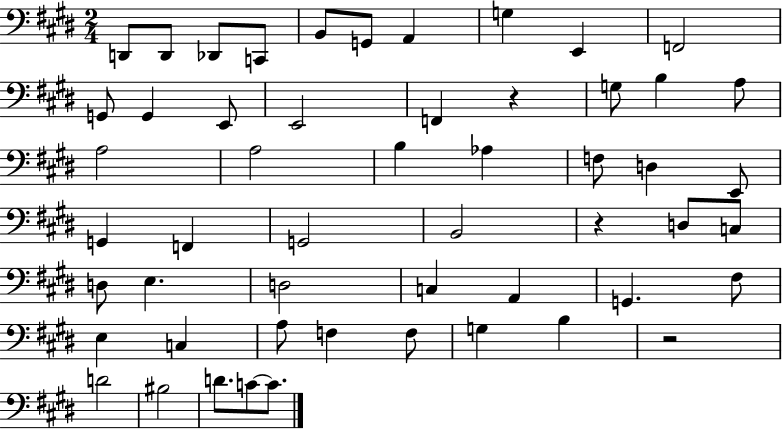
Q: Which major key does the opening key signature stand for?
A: E major